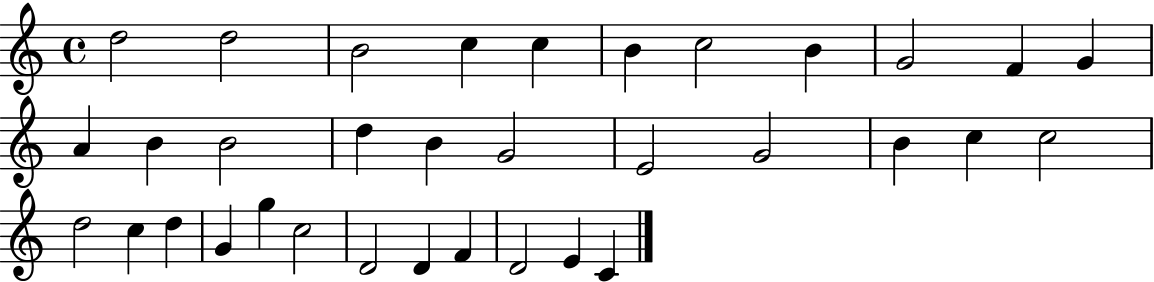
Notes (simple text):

D5/h D5/h B4/h C5/q C5/q B4/q C5/h B4/q G4/h F4/q G4/q A4/q B4/q B4/h D5/q B4/q G4/h E4/h G4/h B4/q C5/q C5/h D5/h C5/q D5/q G4/q G5/q C5/h D4/h D4/q F4/q D4/h E4/q C4/q